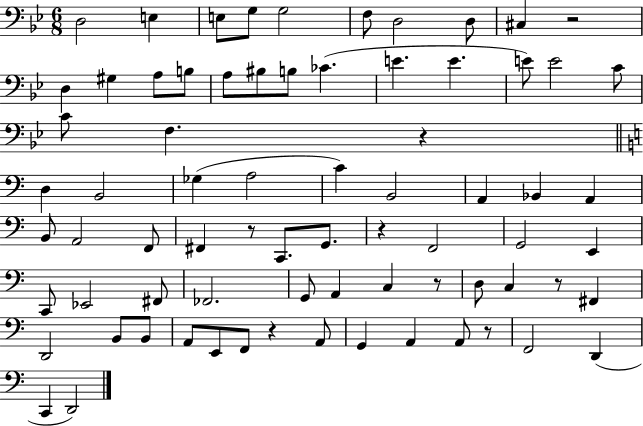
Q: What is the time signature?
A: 6/8